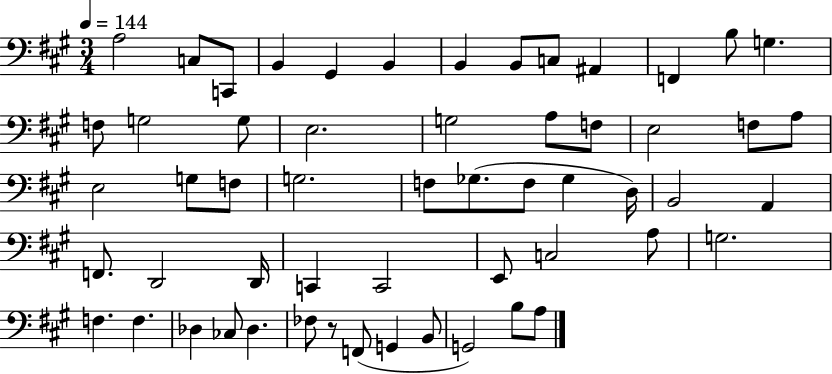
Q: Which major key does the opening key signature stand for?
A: A major